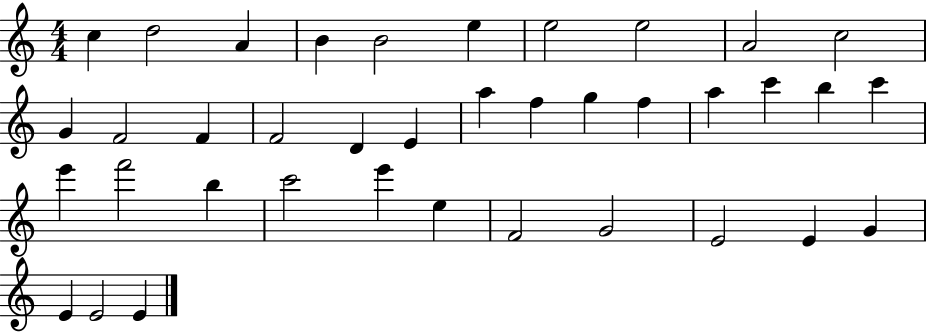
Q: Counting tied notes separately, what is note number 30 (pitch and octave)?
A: E5